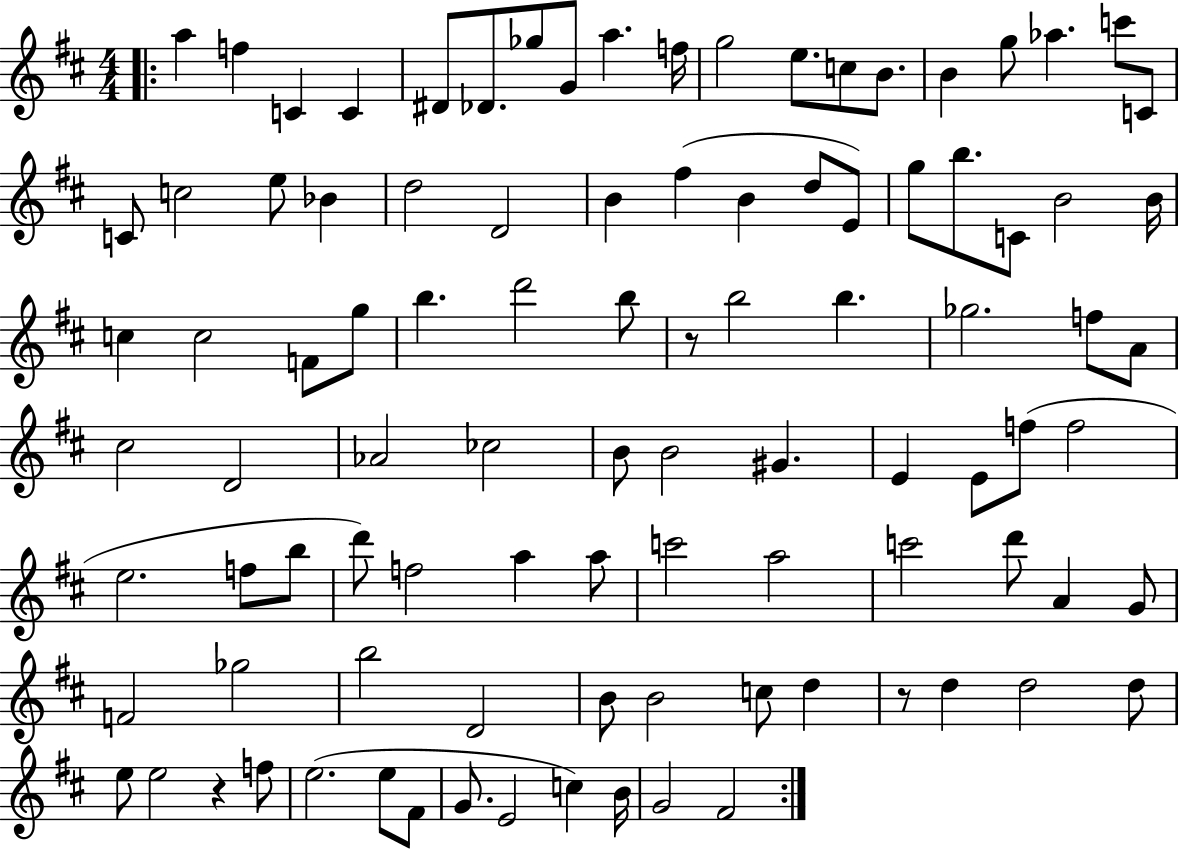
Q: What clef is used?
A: treble